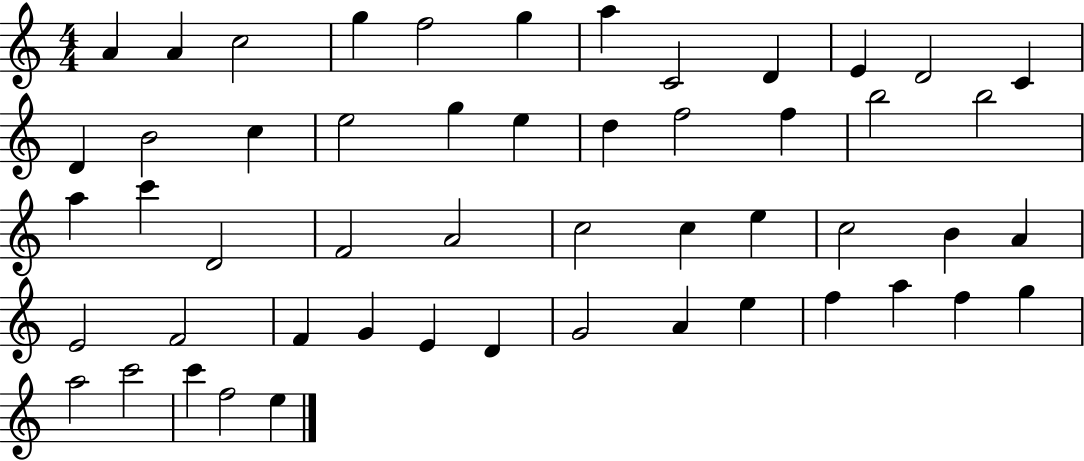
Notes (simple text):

A4/q A4/q C5/h G5/q F5/h G5/q A5/q C4/h D4/q E4/q D4/h C4/q D4/q B4/h C5/q E5/h G5/q E5/q D5/q F5/h F5/q B5/h B5/h A5/q C6/q D4/h F4/h A4/h C5/h C5/q E5/q C5/h B4/q A4/q E4/h F4/h F4/q G4/q E4/q D4/q G4/h A4/q E5/q F5/q A5/q F5/q G5/q A5/h C6/h C6/q F5/h E5/q